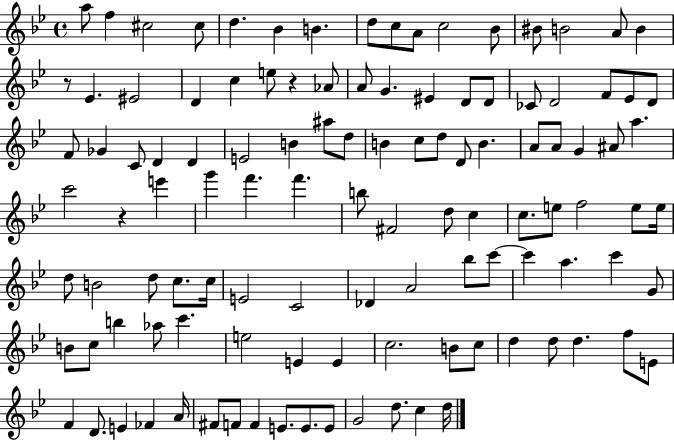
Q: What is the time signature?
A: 4/4